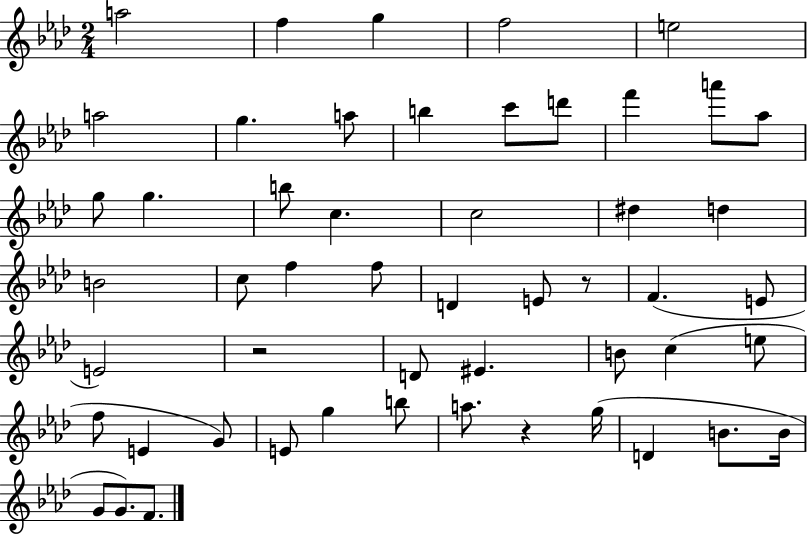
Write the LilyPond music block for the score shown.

{
  \clef treble
  \numericTimeSignature
  \time 2/4
  \key aes \major
  a''2 | f''4 g''4 | f''2 | e''2 | \break a''2 | g''4. a''8 | b''4 c'''8 d'''8 | f'''4 a'''8 aes''8 | \break g''8 g''4. | b''8 c''4. | c''2 | dis''4 d''4 | \break b'2 | c''8 f''4 f''8 | d'4 e'8 r8 | f'4.( e'8 | \break e'2) | r2 | d'8 eis'4. | b'8 c''4( e''8 | \break f''8 e'4 g'8) | e'8 g''4 b''8 | a''8. r4 g''16( | d'4 b'8. b'16 | \break g'8 g'8.) f'8. | \bar "|."
}